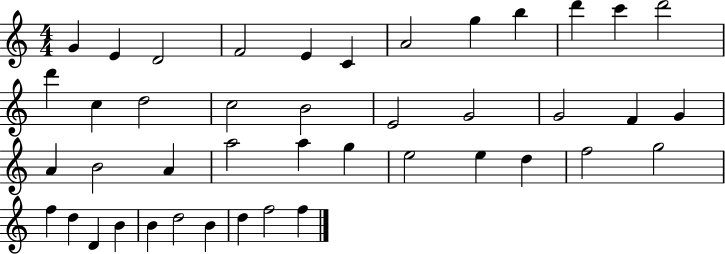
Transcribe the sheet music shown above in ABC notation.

X:1
T:
M:4/4
L:1/8
K:C
G2 E2 D4 | F4 E2 C2 | A4 g2 b2 | d'2 c'2 d'4 |
d'2 c2 d4 | c4 B4 | E4 G4 | G4 F2 G2 |
A2 B4 A2 | a4 a2 g2 | e4 e2 d2 | f4 g4 |
f2 d2 D2 B2 | B2 d4 B2 | d2 f4 f2 |]